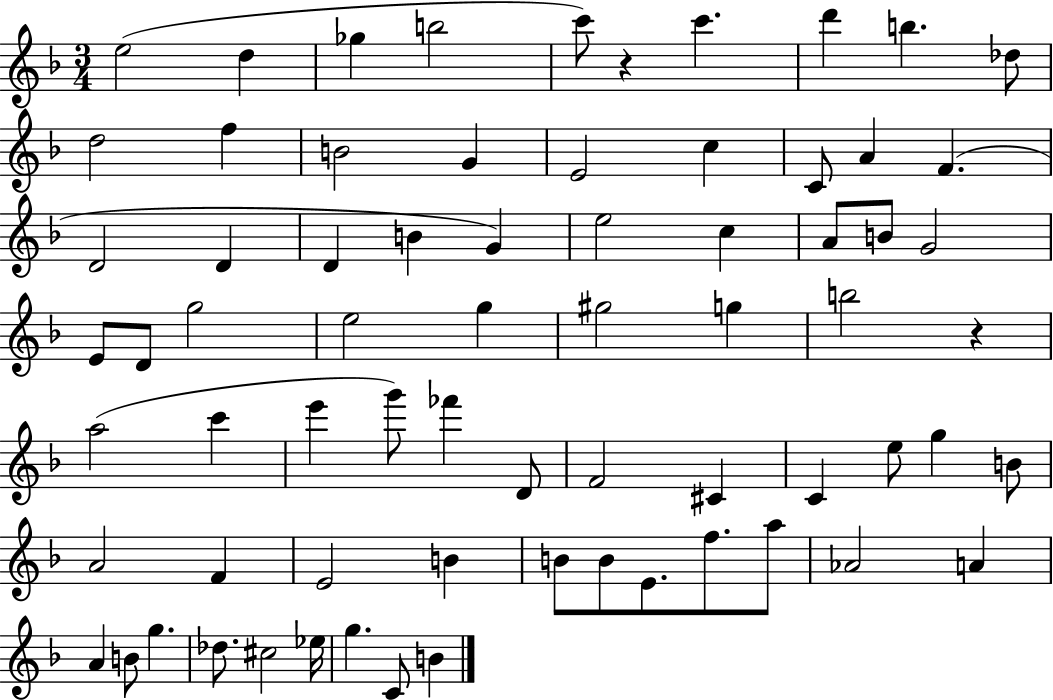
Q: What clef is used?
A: treble